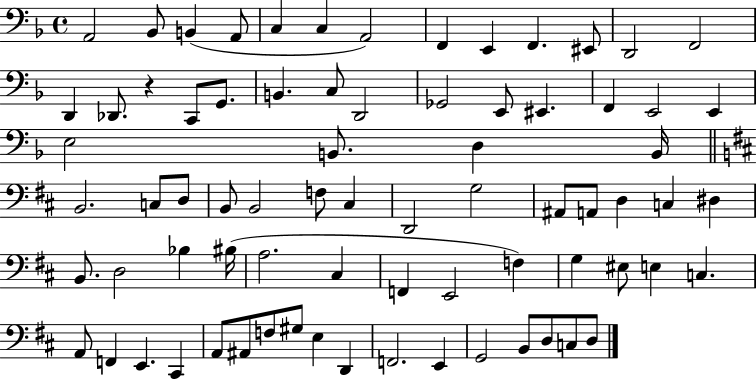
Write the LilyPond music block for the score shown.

{
  \clef bass
  \time 4/4
  \defaultTimeSignature
  \key f \major
  a,2 bes,8 b,4( a,8 | c4 c4 a,2) | f,4 e,4 f,4. eis,8 | d,2 f,2 | \break d,4 des,8. r4 c,8 g,8. | b,4. c8 d,2 | ges,2 e,8 eis,4. | f,4 e,2 e,4 | \break e2 b,8. d4 b,16 | \bar "||" \break \key b \minor b,2. c8 d8 | b,8 b,2 f8 cis4 | d,2 g2 | ais,8 a,8 d4 c4 dis4 | \break b,8. d2 bes4 bis16( | a2. cis4 | f,4 e,2 f4) | g4 eis8 e4 c4. | \break a,8 f,4 e,4. cis,4 | a,8 ais,8 f8 gis8 e4 d,4 | f,2. e,4 | g,2 b,8 d8 c8 d8 | \break \bar "|."
}